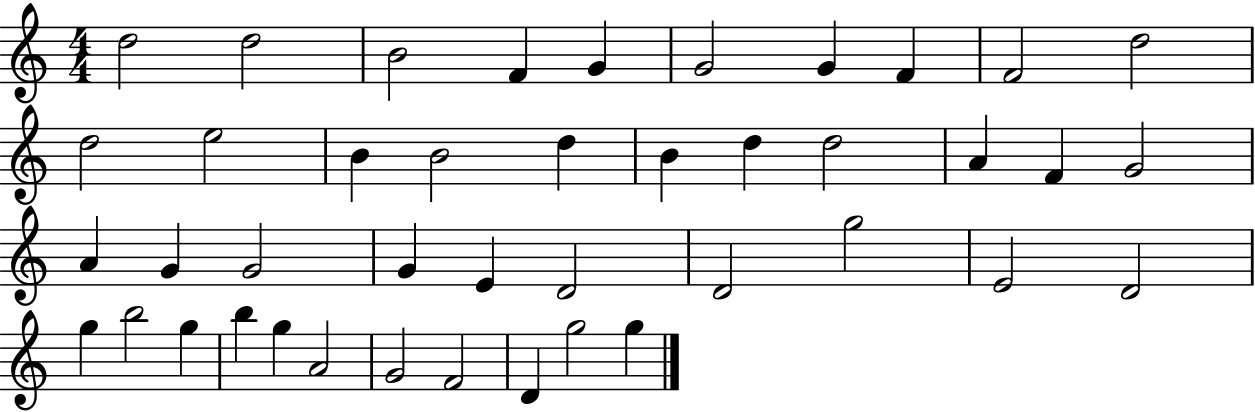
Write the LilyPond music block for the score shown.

{
  \clef treble
  \numericTimeSignature
  \time 4/4
  \key c \major
  d''2 d''2 | b'2 f'4 g'4 | g'2 g'4 f'4 | f'2 d''2 | \break d''2 e''2 | b'4 b'2 d''4 | b'4 d''4 d''2 | a'4 f'4 g'2 | \break a'4 g'4 g'2 | g'4 e'4 d'2 | d'2 g''2 | e'2 d'2 | \break g''4 b''2 g''4 | b''4 g''4 a'2 | g'2 f'2 | d'4 g''2 g''4 | \break \bar "|."
}